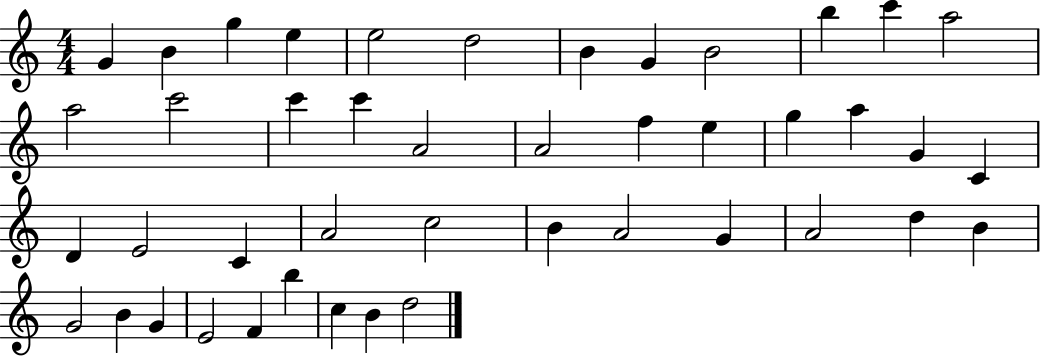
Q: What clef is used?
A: treble